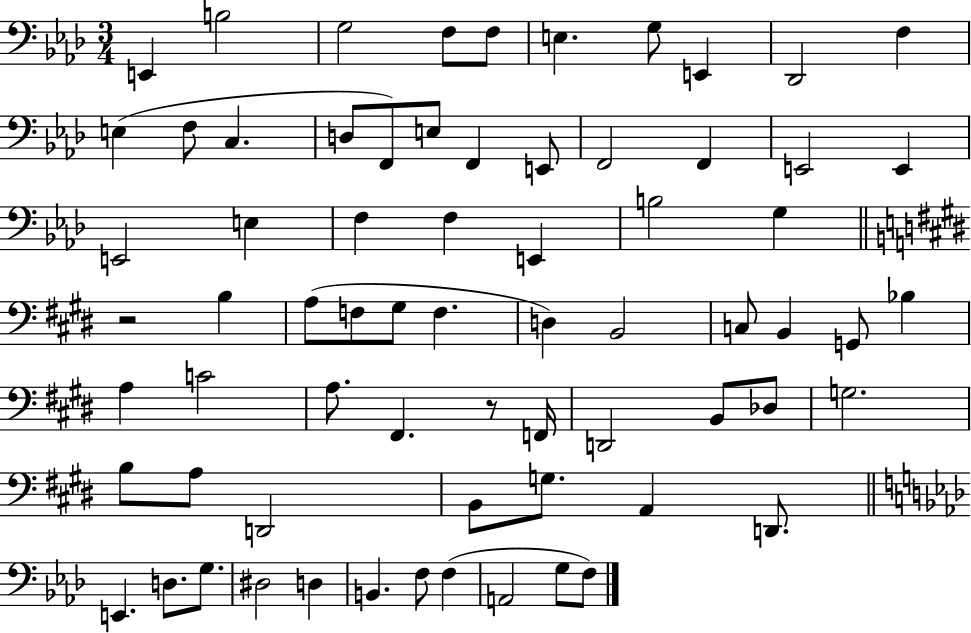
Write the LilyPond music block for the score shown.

{
  \clef bass
  \numericTimeSignature
  \time 3/4
  \key aes \major
  e,4 b2 | g2 f8 f8 | e4. g8 e,4 | des,2 f4 | \break e4( f8 c4. | d8 f,8) e8 f,4 e,8 | f,2 f,4 | e,2 e,4 | \break e,2 e4 | f4 f4 e,4 | b2 g4 | \bar "||" \break \key e \major r2 b4 | a8( f8 gis8 f4. | d4) b,2 | c8 b,4 g,8 bes4 | \break a4 c'2 | a8. fis,4. r8 f,16 | d,2 b,8 des8 | g2. | \break b8 a8 d,2 | b,8 g8. a,4 d,8. | \bar "||" \break \key aes \major e,4. d8. g8. | dis2 d4 | b,4. f8 f4( | a,2 g8 f8) | \break \bar "|."
}